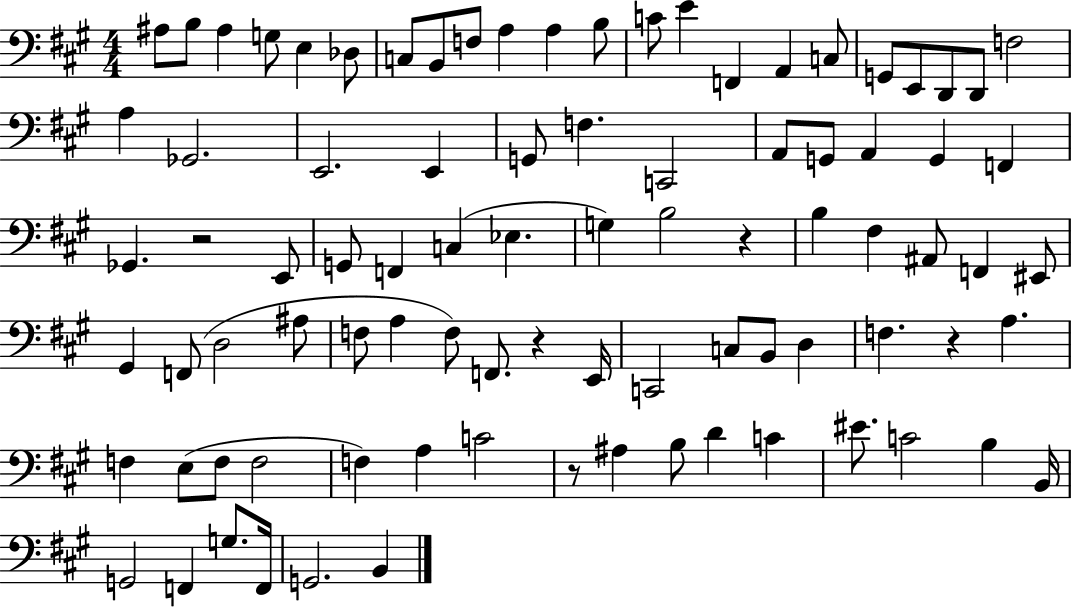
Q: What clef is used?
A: bass